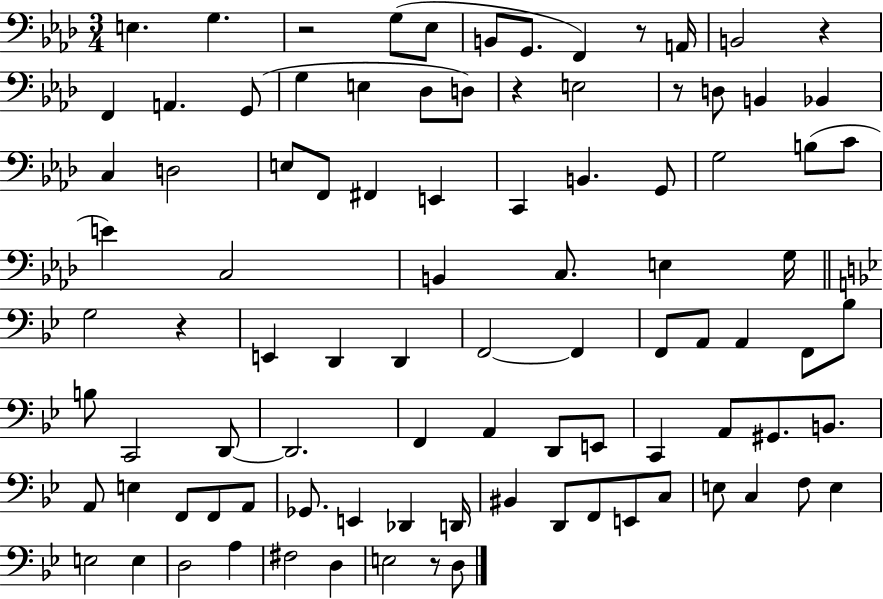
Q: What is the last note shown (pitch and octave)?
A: D3